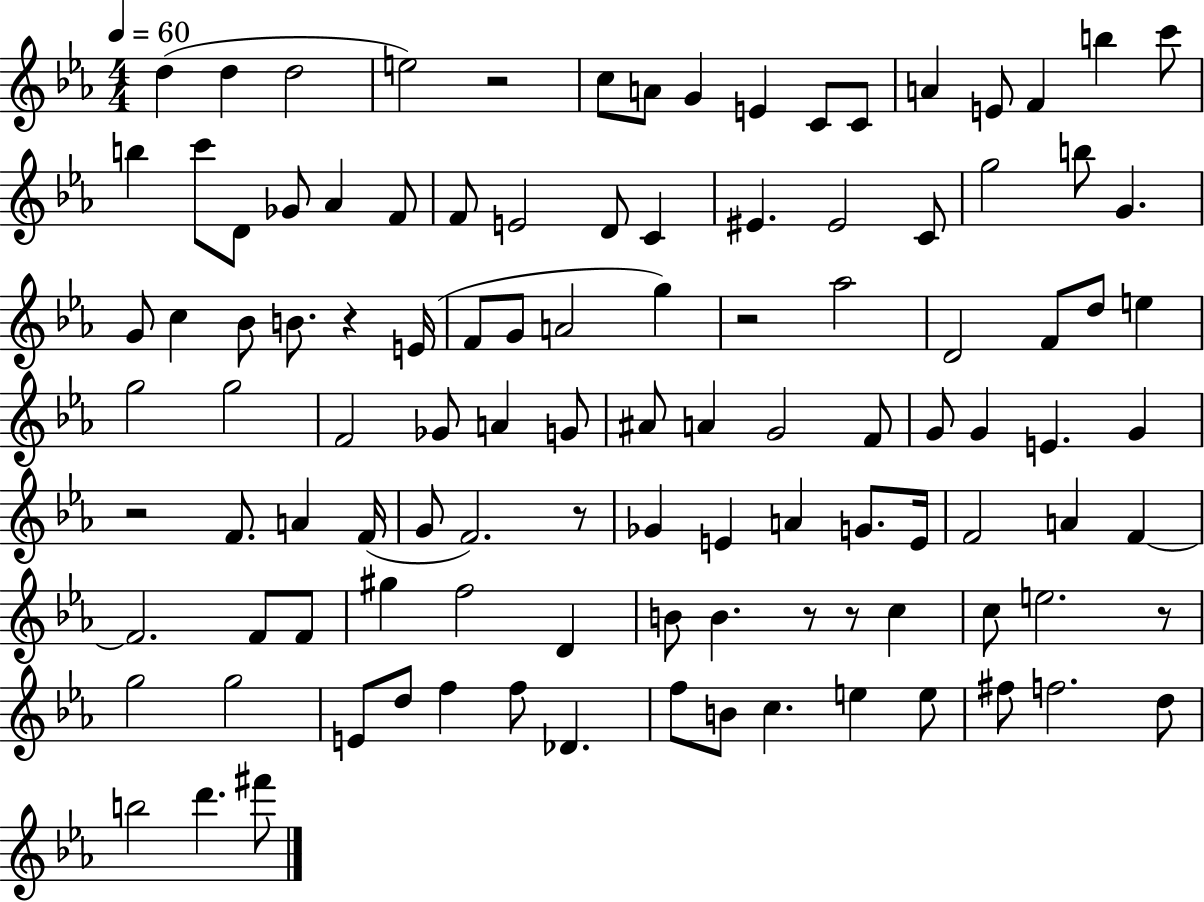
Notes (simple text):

D5/q D5/q D5/h E5/h R/h C5/e A4/e G4/q E4/q C4/e C4/e A4/q E4/e F4/q B5/q C6/e B5/q C6/e D4/e Gb4/e Ab4/q F4/e F4/e E4/h D4/e C4/q E#4/q. E#4/h C4/e G5/h B5/e G4/q. G4/e C5/q Bb4/e B4/e. R/q E4/s F4/e G4/e A4/h G5/q R/h Ab5/h D4/h F4/e D5/e E5/q G5/h G5/h F4/h Gb4/e A4/q G4/e A#4/e A4/q G4/h F4/e G4/e G4/q E4/q. G4/q R/h F4/e. A4/q F4/s G4/e F4/h. R/e Gb4/q E4/q A4/q G4/e. E4/s F4/h A4/q F4/q F4/h. F4/e F4/e G#5/q F5/h D4/q B4/e B4/q. R/e R/e C5/q C5/e E5/h. R/e G5/h G5/h E4/e D5/e F5/q F5/e Db4/q. F5/e B4/e C5/q. E5/q E5/e F#5/e F5/h. D5/e B5/h D6/q. F#6/e